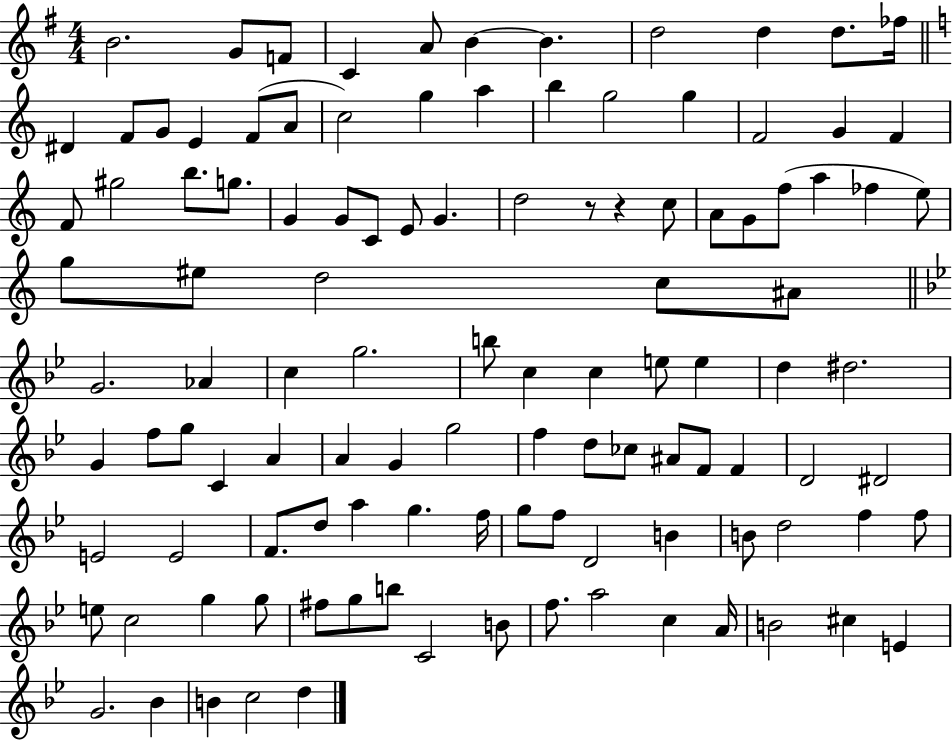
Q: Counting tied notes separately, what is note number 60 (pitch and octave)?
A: G4